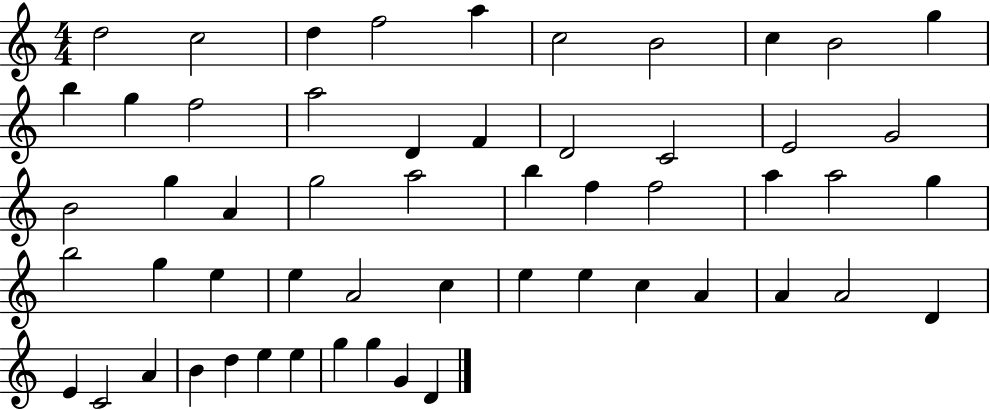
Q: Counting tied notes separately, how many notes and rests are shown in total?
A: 55